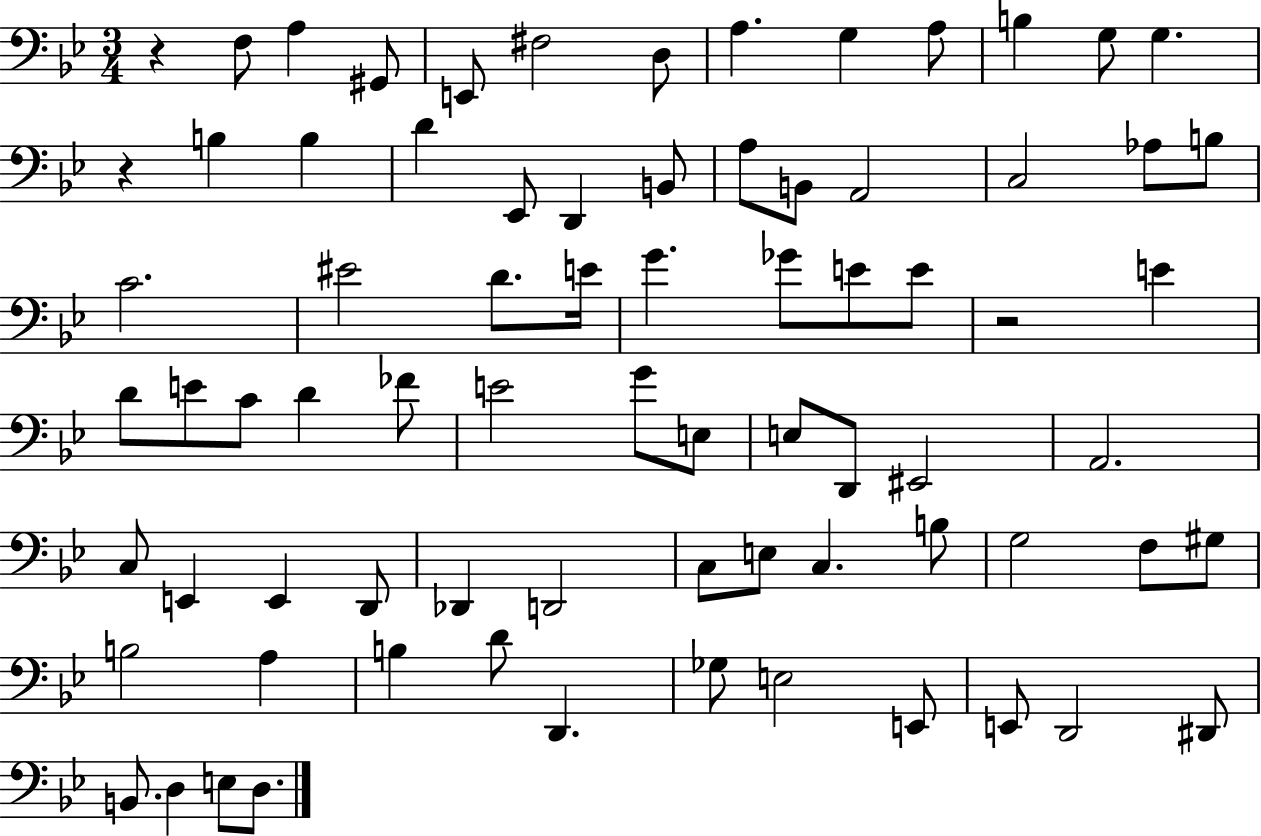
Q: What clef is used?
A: bass